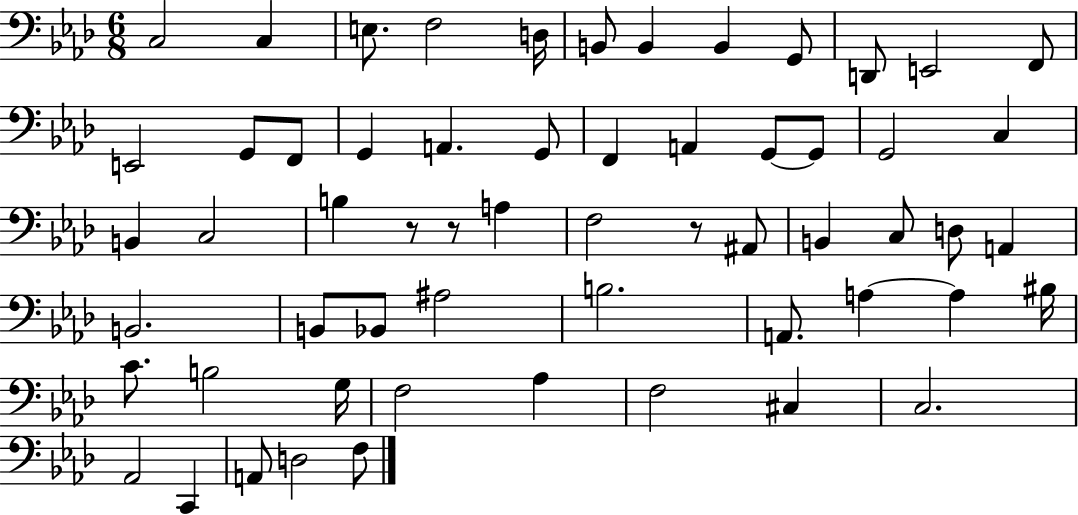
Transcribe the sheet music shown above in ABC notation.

X:1
T:
M:6/8
L:1/8
K:Ab clef=bass
C,4 C,2 | =E,3/2 F,4 =D,/2 | =B,, =B,,2 =B,,2 G,, | =D,, =E,,4 F,, |
=E,,4 G,, F,, | G,,2 =A,,3 G,, | F,,2 =A,,2 G,,- G,, | G,,4 C,2 |
=B,,2 C,4 | =B,2 z z =A,2 | F,4 z ^A,, | =B,,2 C, =D, =A,,2 |
=B,,6 | =B,, _B,, ^A,4 | =B,6 | =A,,3/2 =A,2- =A,2 ^B,/2 |
C3/2 =B,4 G,/2 | F,4 A,2 | F,4 ^C,2 | C,6 |
A,,4 C,,2 | =A,, =D,4 F, |]